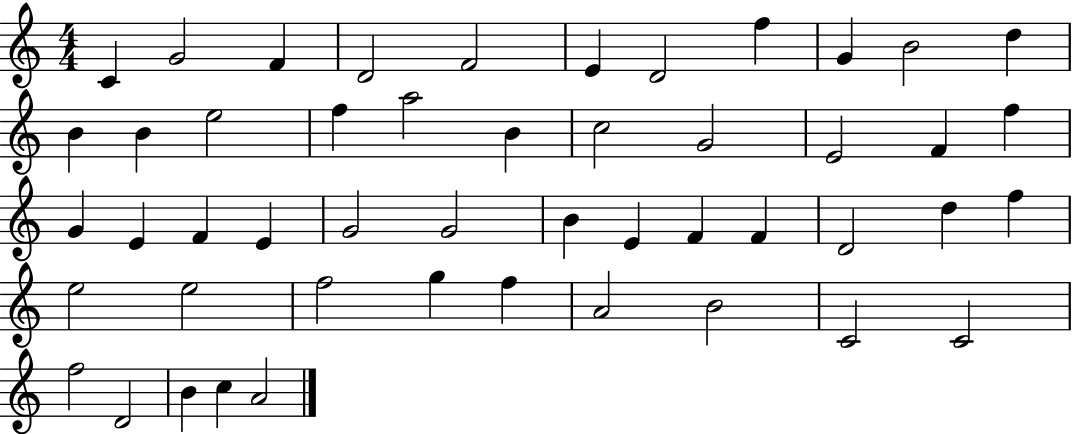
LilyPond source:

{
  \clef treble
  \numericTimeSignature
  \time 4/4
  \key c \major
  c'4 g'2 f'4 | d'2 f'2 | e'4 d'2 f''4 | g'4 b'2 d''4 | \break b'4 b'4 e''2 | f''4 a''2 b'4 | c''2 g'2 | e'2 f'4 f''4 | \break g'4 e'4 f'4 e'4 | g'2 g'2 | b'4 e'4 f'4 f'4 | d'2 d''4 f''4 | \break e''2 e''2 | f''2 g''4 f''4 | a'2 b'2 | c'2 c'2 | \break f''2 d'2 | b'4 c''4 a'2 | \bar "|."
}